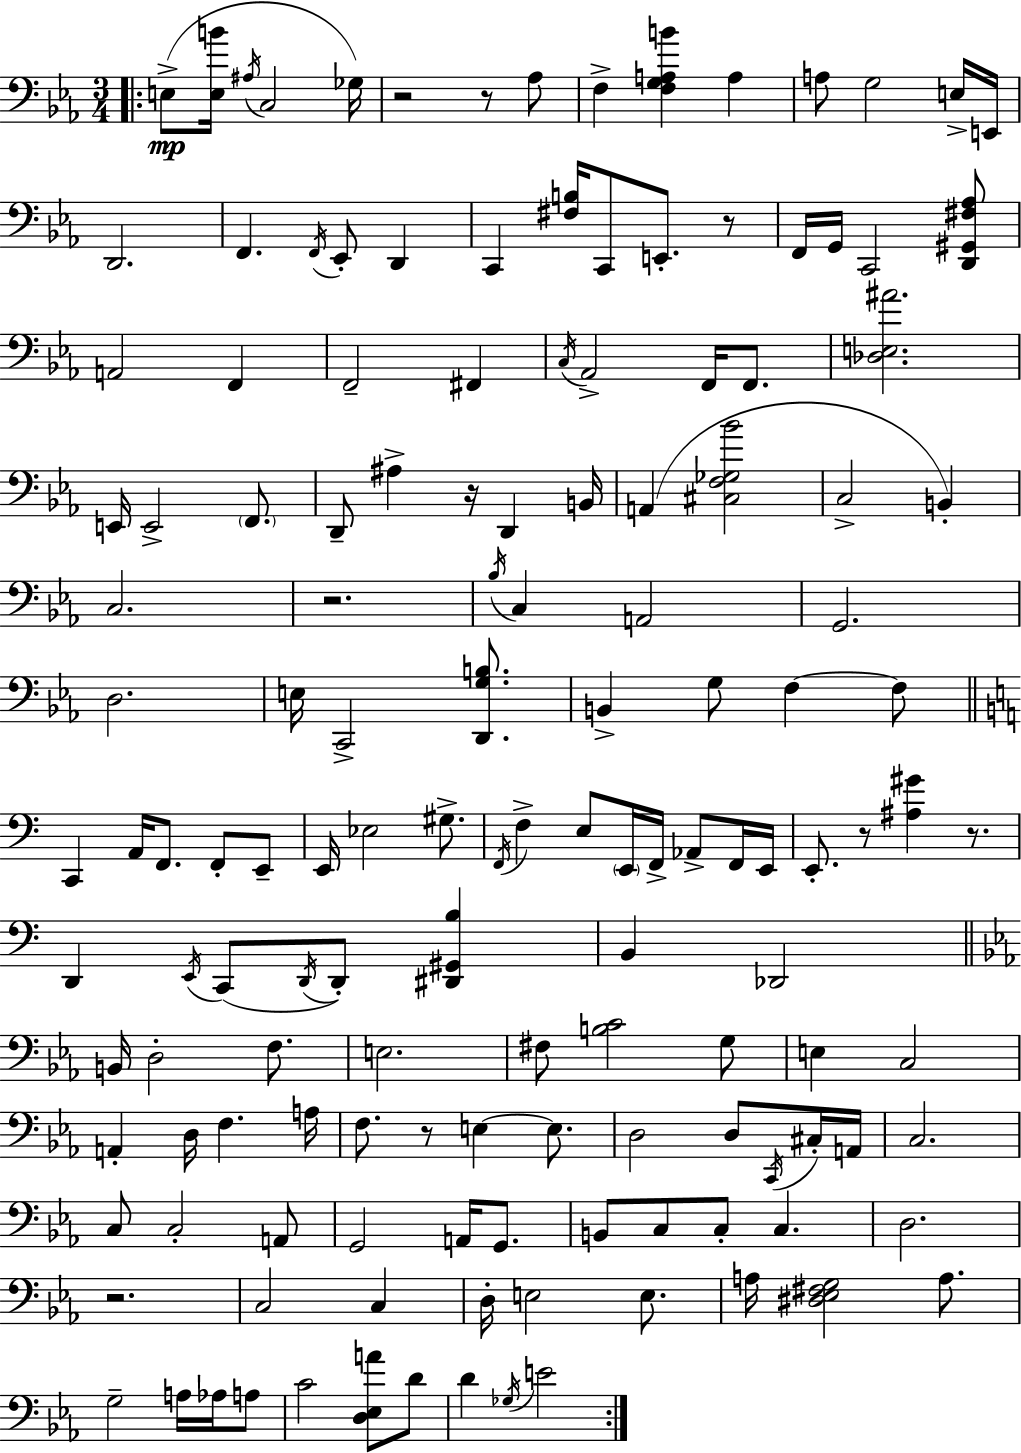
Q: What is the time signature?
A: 3/4